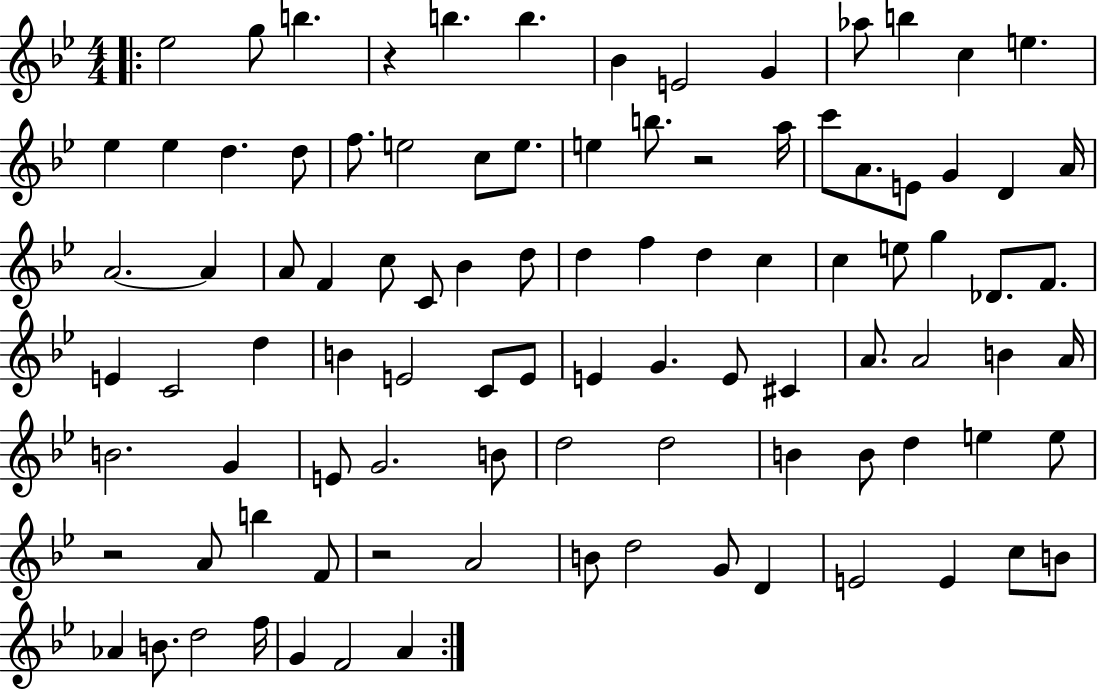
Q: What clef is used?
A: treble